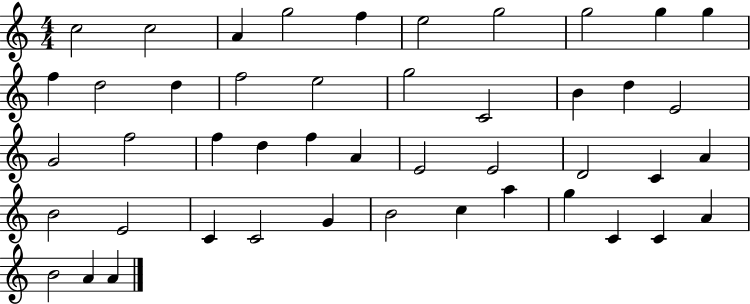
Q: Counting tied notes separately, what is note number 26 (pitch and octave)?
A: A4